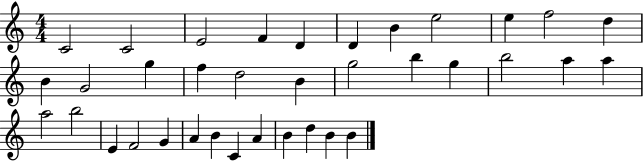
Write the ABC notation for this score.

X:1
T:
M:4/4
L:1/8
K:C
C4 C4 | E4 F2 D2 | D2 B2 e4 | e2 f4 d2 |
B2 G4 g2 | f2 d4 B2 | g4 b2 g2 | b4 a2 a2 |
a4 b4 | E2 F4 G2 | A2 B2 C2 A2 | B2 d2 B2 B2 |]